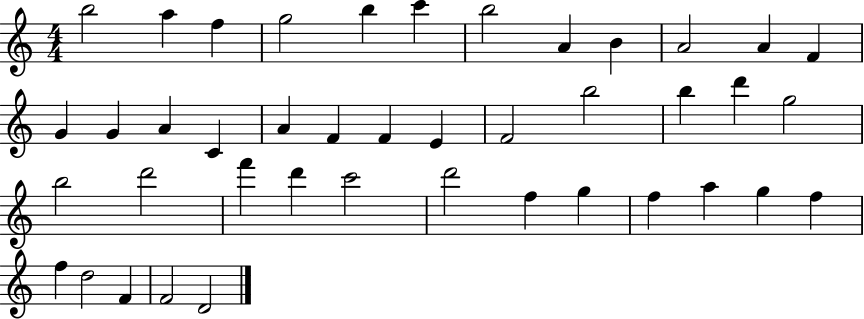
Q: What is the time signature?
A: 4/4